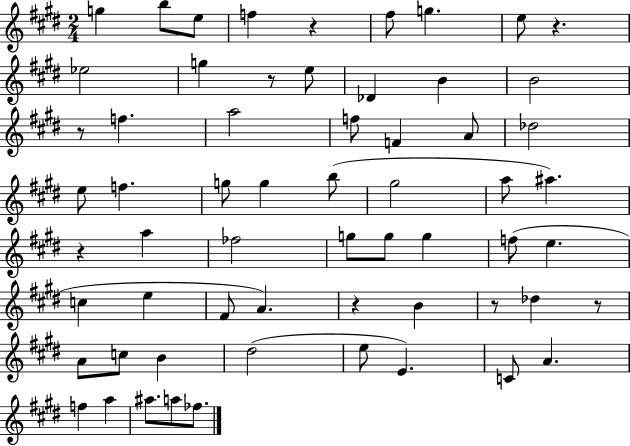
X:1
T:
M:2/4
L:1/8
K:E
=g2 b e | =f2 z2 | f =g3 | e z3 |
_e4 | =g2 z e | _D2 B2 | B4 |
z =f3 | a4 | =f =F2 A | _d4 |
e =f3 | =g =g2 (b | g4 | a ^a3) |
z2 a2 | _f4 | =g =g =g2 | (=f e3 |
=c2 e2 | F A3) | z2 B2 | z _d2 z |
A =c B2 | (d4 | e E3) | =C A3 |
=f2 a2 | ^a3/2 =a _f3/2 |]